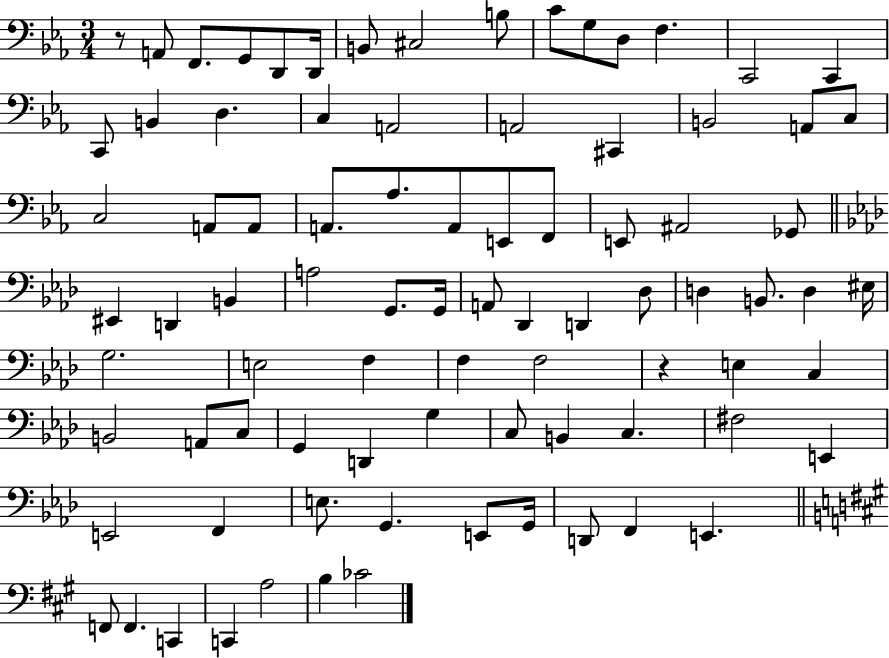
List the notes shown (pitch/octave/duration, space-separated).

R/e A2/e F2/e. G2/e D2/e D2/s B2/e C#3/h B3/e C4/e G3/e D3/e F3/q. C2/h C2/q C2/e B2/q D3/q. C3/q A2/h A2/h C#2/q B2/h A2/e C3/e C3/h A2/e A2/e A2/e. Ab3/e. A2/e E2/e F2/e E2/e A#2/h Gb2/e E#2/q D2/q B2/q A3/h G2/e. G2/s A2/e Db2/q D2/q Db3/e D3/q B2/e. D3/q E#3/s G3/h. E3/h F3/q F3/q F3/h R/q E3/q C3/q B2/h A2/e C3/e G2/q D2/q G3/q C3/e B2/q C3/q. F#3/h E2/q E2/h F2/q E3/e. G2/q. E2/e G2/s D2/e F2/q E2/q. F2/e F2/q. C2/q C2/q A3/h B3/q Cb4/h